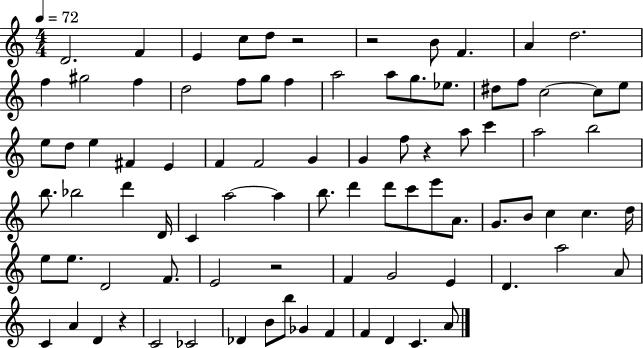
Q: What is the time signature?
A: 4/4